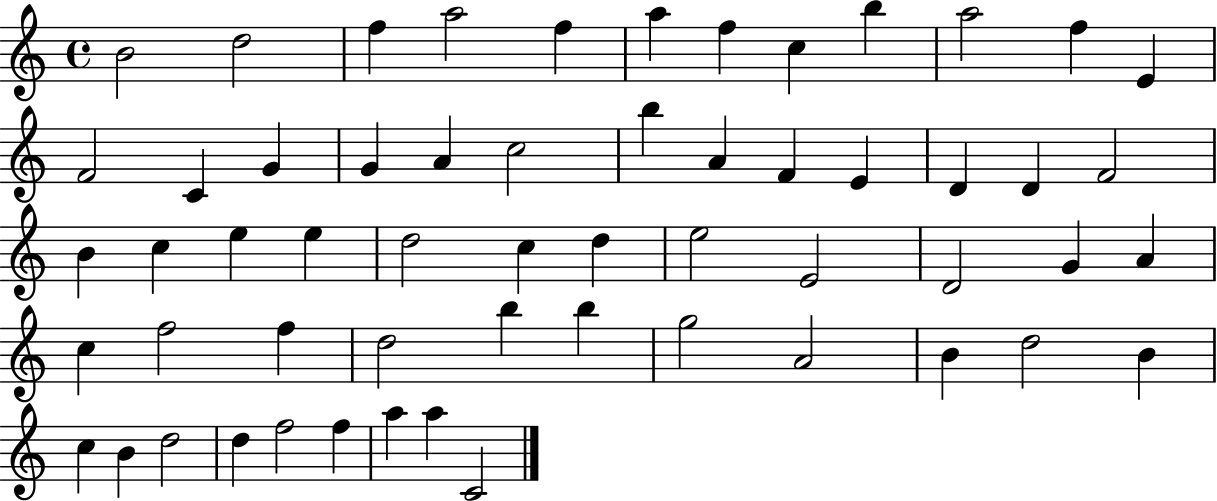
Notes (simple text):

B4/h D5/h F5/q A5/h F5/q A5/q F5/q C5/q B5/q A5/h F5/q E4/q F4/h C4/q G4/q G4/q A4/q C5/h B5/q A4/q F4/q E4/q D4/q D4/q F4/h B4/q C5/q E5/q E5/q D5/h C5/q D5/q E5/h E4/h D4/h G4/q A4/q C5/q F5/h F5/q D5/h B5/q B5/q G5/h A4/h B4/q D5/h B4/q C5/q B4/q D5/h D5/q F5/h F5/q A5/q A5/q C4/h